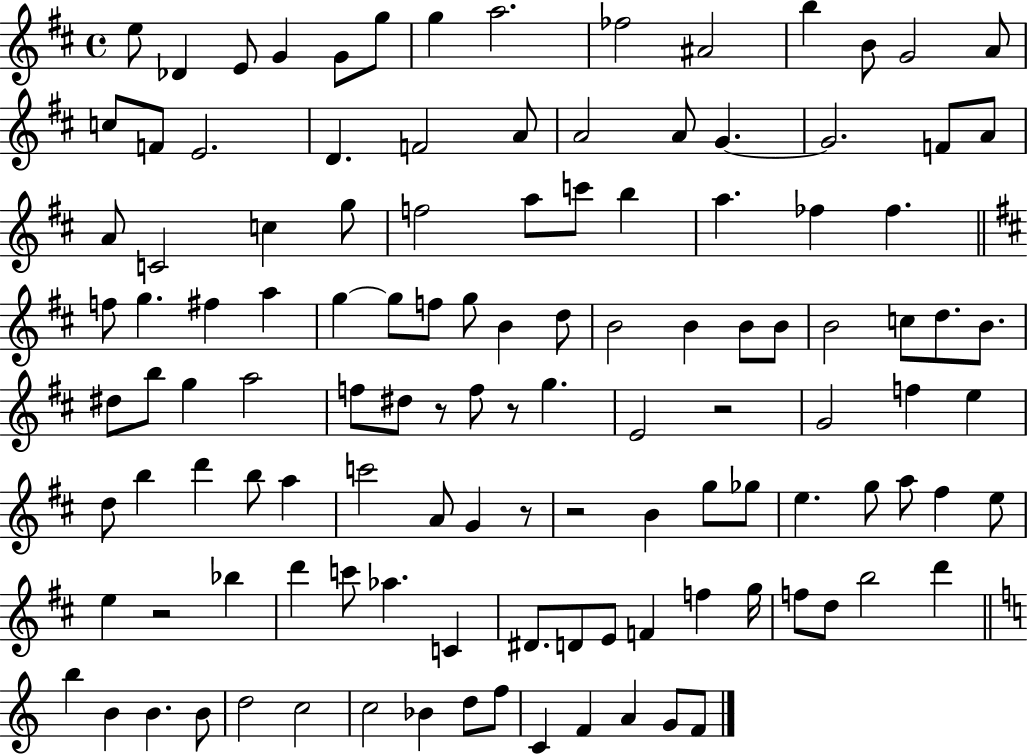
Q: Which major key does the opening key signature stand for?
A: D major